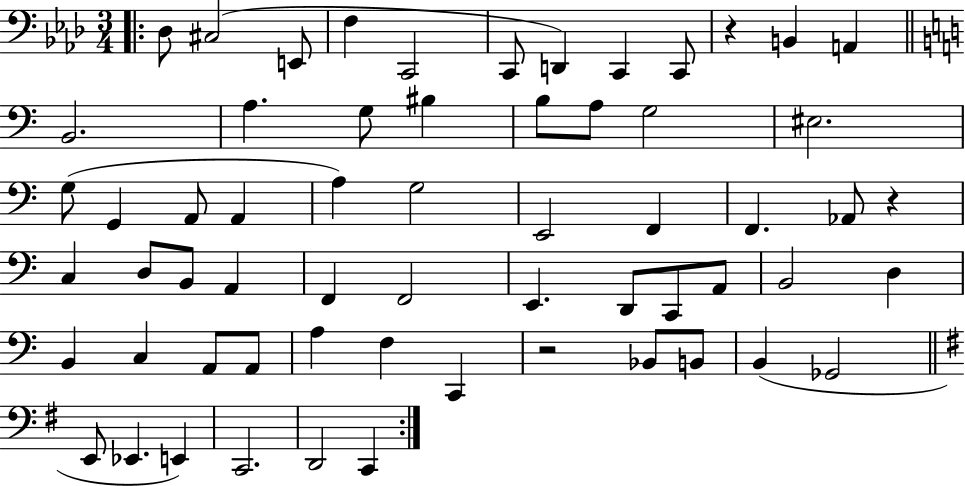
{
  \clef bass
  \numericTimeSignature
  \time 3/4
  \key aes \major
  \repeat volta 2 { \bar ".|:" des8 cis2( e,8 | f4 c,2 | c,8 d,4) c,4 c,8 | r4 b,4 a,4 | \break \bar "||" \break \key c \major b,2. | a4. g8 bis4 | b8 a8 g2 | eis2. | \break g8( g,4 a,8 a,4 | a4) g2 | e,2 f,4 | f,4. aes,8 r4 | \break c4 d8 b,8 a,4 | f,4 f,2 | e,4. d,8 c,8 a,8 | b,2 d4 | \break b,4 c4 a,8 a,8 | a4 f4 c,4 | r2 bes,8 b,8 | b,4( ges,2 | \break \bar "||" \break \key g \major e,8 ees,4. e,4) | c,2. | d,2 c,4 | }
}